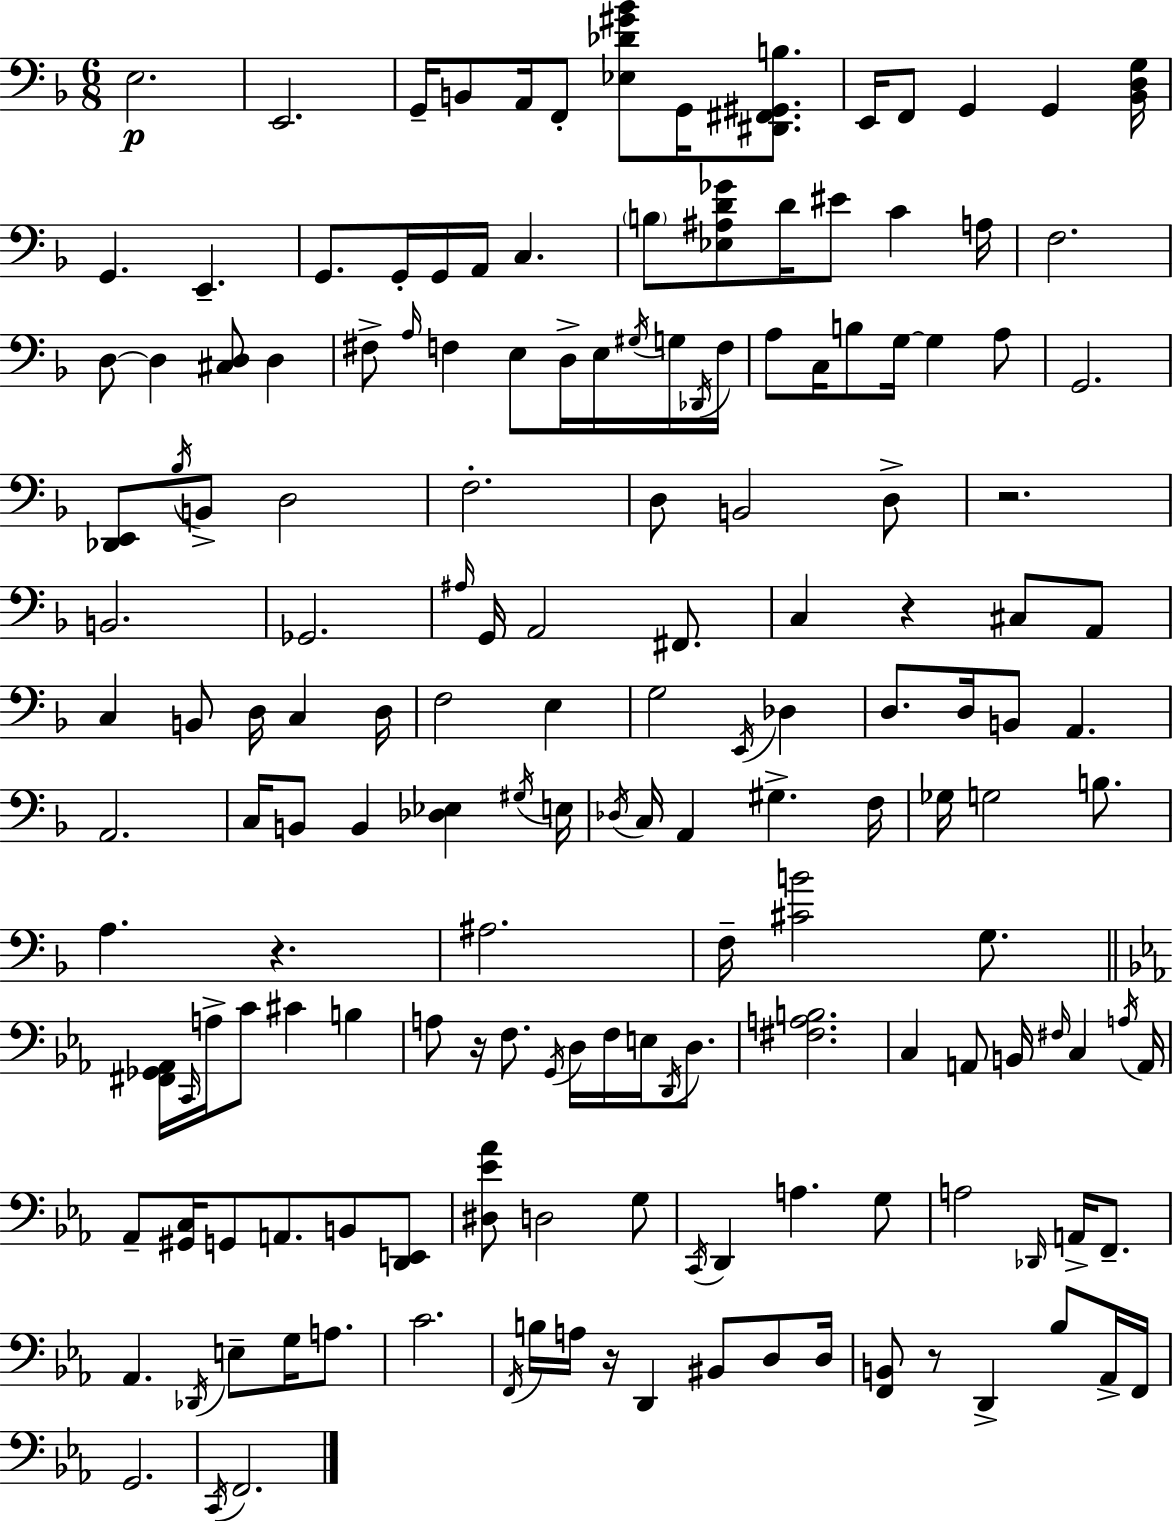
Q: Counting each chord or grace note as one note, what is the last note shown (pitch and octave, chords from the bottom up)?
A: F2